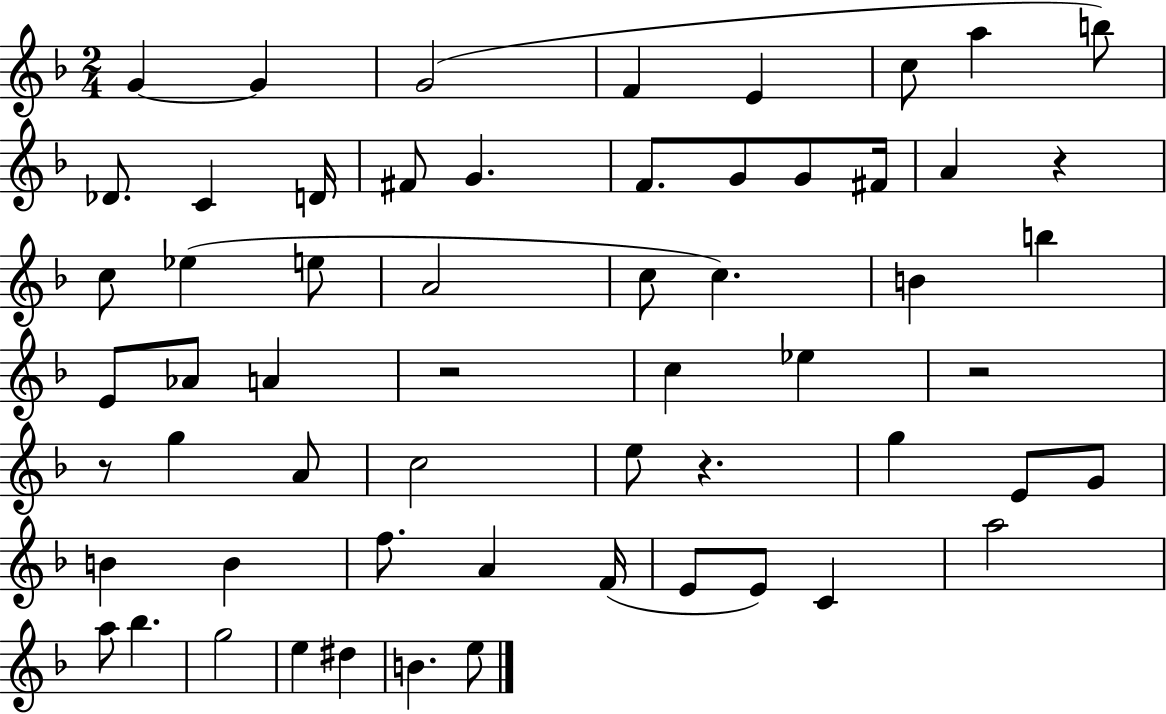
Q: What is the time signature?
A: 2/4